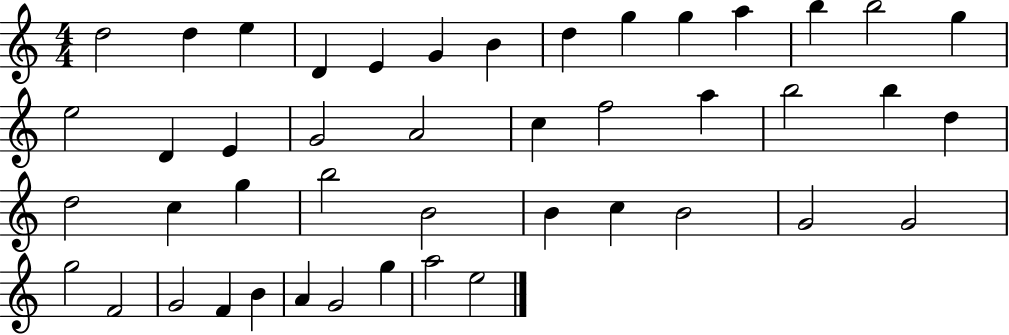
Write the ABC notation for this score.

X:1
T:
M:4/4
L:1/8
K:C
d4 d2 e2 | D2 E2 G2 B2 | d2 g2 g2 a2 | b2 b4 g2 |
e4 D2 E2 | G4 A4 | c2 f4 a2 | b4 b2 d2 |
d4 c2 g2 | b4 B4 | B2 c2 B4 | G4 G4 |
g4 F4 | G4 F2 B2 | A2 G4 g2 | a4 e4 |]